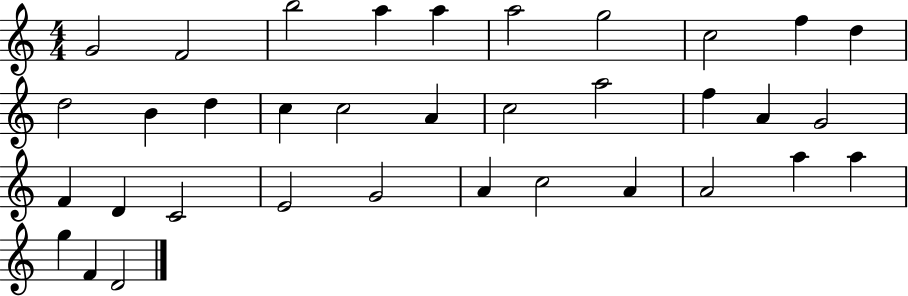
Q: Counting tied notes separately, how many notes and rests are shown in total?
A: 35